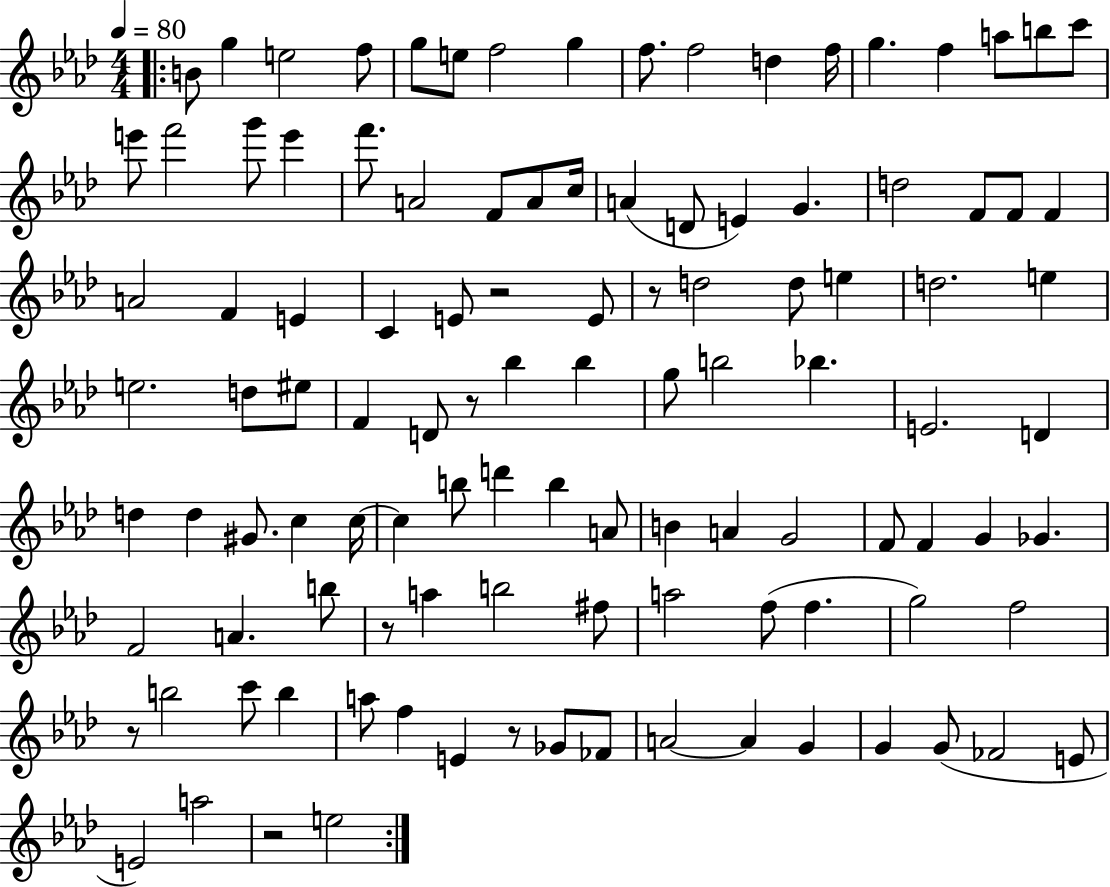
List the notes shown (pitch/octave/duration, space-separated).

B4/e G5/q E5/h F5/e G5/e E5/e F5/h G5/q F5/e. F5/h D5/q F5/s G5/q. F5/q A5/e B5/e C6/e E6/e F6/h G6/e E6/q F6/e. A4/h F4/e A4/e C5/s A4/q D4/e E4/q G4/q. D5/h F4/e F4/e F4/q A4/h F4/q E4/q C4/q E4/e R/h E4/e R/e D5/h D5/e E5/q D5/h. E5/q E5/h. D5/e E#5/e F4/q D4/e R/e Bb5/q Bb5/q G5/e B5/h Bb5/q. E4/h. D4/q D5/q D5/q G#4/e. C5/q C5/s C5/q B5/e D6/q B5/q A4/e B4/q A4/q G4/h F4/e F4/q G4/q Gb4/q. F4/h A4/q. B5/e R/e A5/q B5/h F#5/e A5/h F5/e F5/q. G5/h F5/h R/e B5/h C6/e B5/q A5/e F5/q E4/q R/e Gb4/e Fb4/e A4/h A4/q G4/q G4/q G4/e Fb4/h E4/e E4/h A5/h R/h E5/h